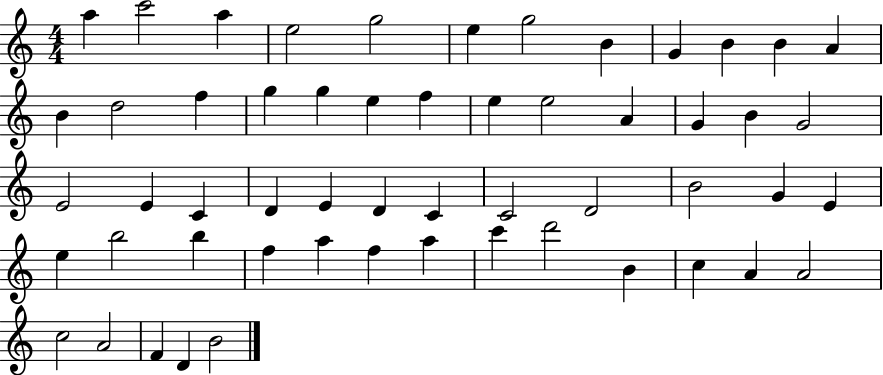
X:1
T:
M:4/4
L:1/8
K:C
a2 c'4 a2 | e4 g4 | e2 g4 B2 | G2 B2 B2 A2 |
B2 d4 f2 | g2 g2 e2 f2 | e2 e4 A2 | G2 B2 G4 |
E4 E2 C2 | D2 E2 D2 C2 | C4 D4 | B4 G2 E2 |
e2 b4 b2 | f2 a2 f2 a2 | c'2 d'4 B2 | c2 A2 A4 |
c4 A4 | F2 D2 B4 |]